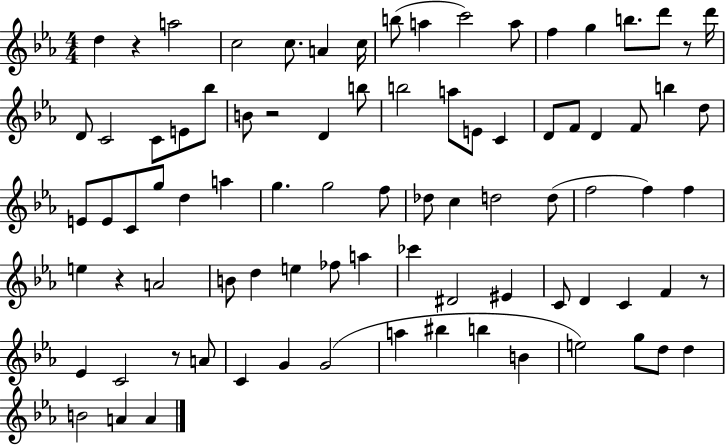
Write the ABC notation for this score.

X:1
T:
M:4/4
L:1/8
K:Eb
d2 z2 =a4 | c4 c3/2 =A2 c/2 | (=b =a2 c'4) =a | f2 g2 =b3/2 d' z d'/2 |
D C4 C =E b | =B z4 D2 =b | =b4 =a =E C2 | D F D2 F =b2 d |
=E =E C g d2 =a2 | g3 g4 f | _d c2 =d4 (=d | f4 f2) f2 |
=e2 z2 =A4 | =B d2 =e2 _f =a2 | _c'2 ^D4 ^E2 | C D2 C2 F2 z |
E2 C4 z =A | C2 G2 (G4 | =a2 ^b2 =b2 =B2 | =e4) g d d2 |
=B4 =A2 =A2 |]